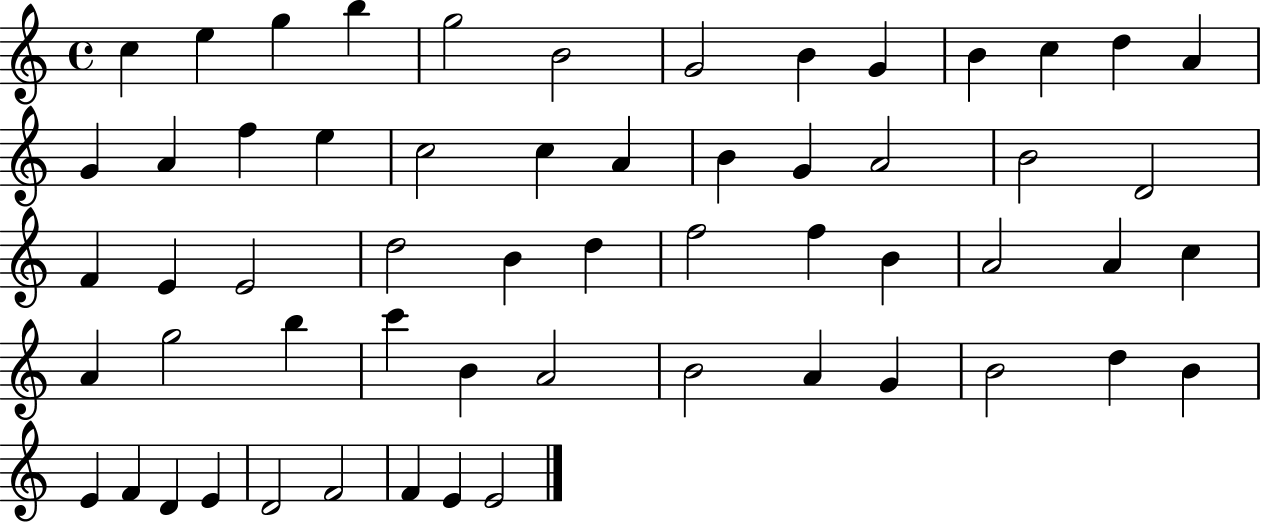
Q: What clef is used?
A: treble